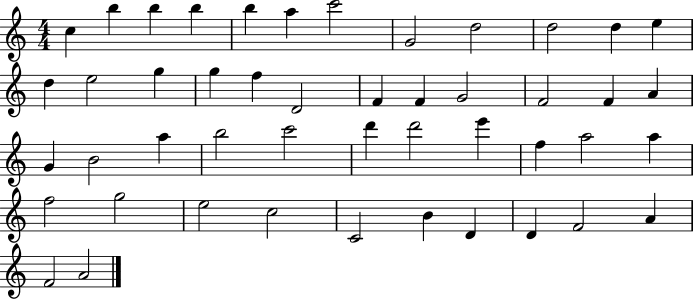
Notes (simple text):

C5/q B5/q B5/q B5/q B5/q A5/q C6/h G4/h D5/h D5/h D5/q E5/q D5/q E5/h G5/q G5/q F5/q D4/h F4/q F4/q G4/h F4/h F4/q A4/q G4/q B4/h A5/q B5/h C6/h D6/q D6/h E6/q F5/q A5/h A5/q F5/h G5/h E5/h C5/h C4/h B4/q D4/q D4/q F4/h A4/q F4/h A4/h